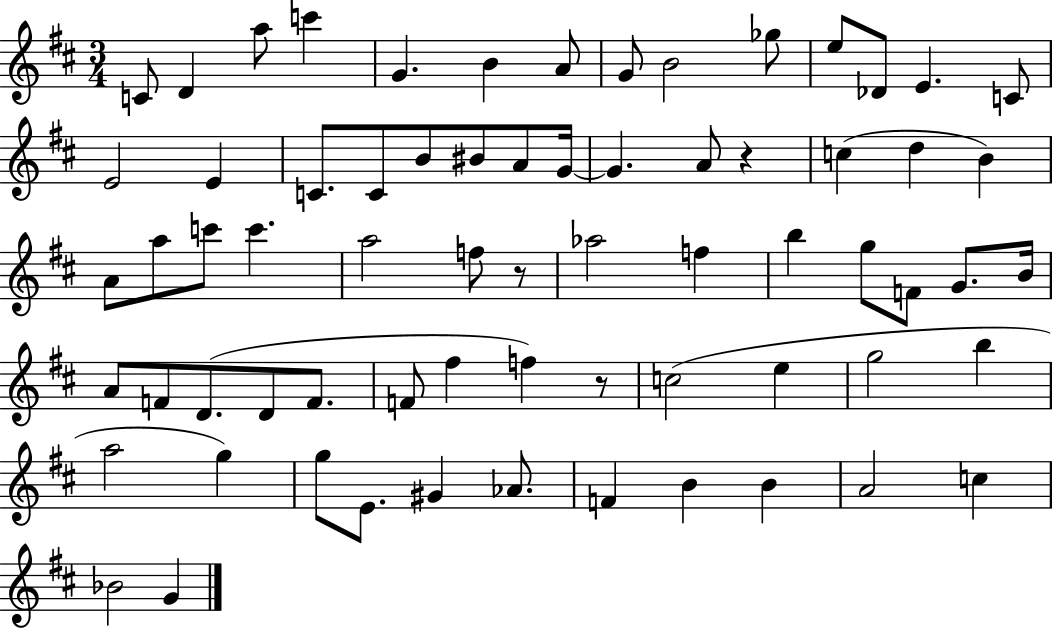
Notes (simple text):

C4/e D4/q A5/e C6/q G4/q. B4/q A4/e G4/e B4/h Gb5/e E5/e Db4/e E4/q. C4/e E4/h E4/q C4/e. C4/e B4/e B#4/e A4/e G4/s G4/q. A4/e R/q C5/q D5/q B4/q A4/e A5/e C6/e C6/q. A5/h F5/e R/e Ab5/h F5/q B5/q G5/e F4/e G4/e. B4/s A4/e F4/e D4/e. D4/e F4/e. F4/e F#5/q F5/q R/e C5/h E5/q G5/h B5/q A5/h G5/q G5/e E4/e. G#4/q Ab4/e. F4/q B4/q B4/q A4/h C5/q Bb4/h G4/q